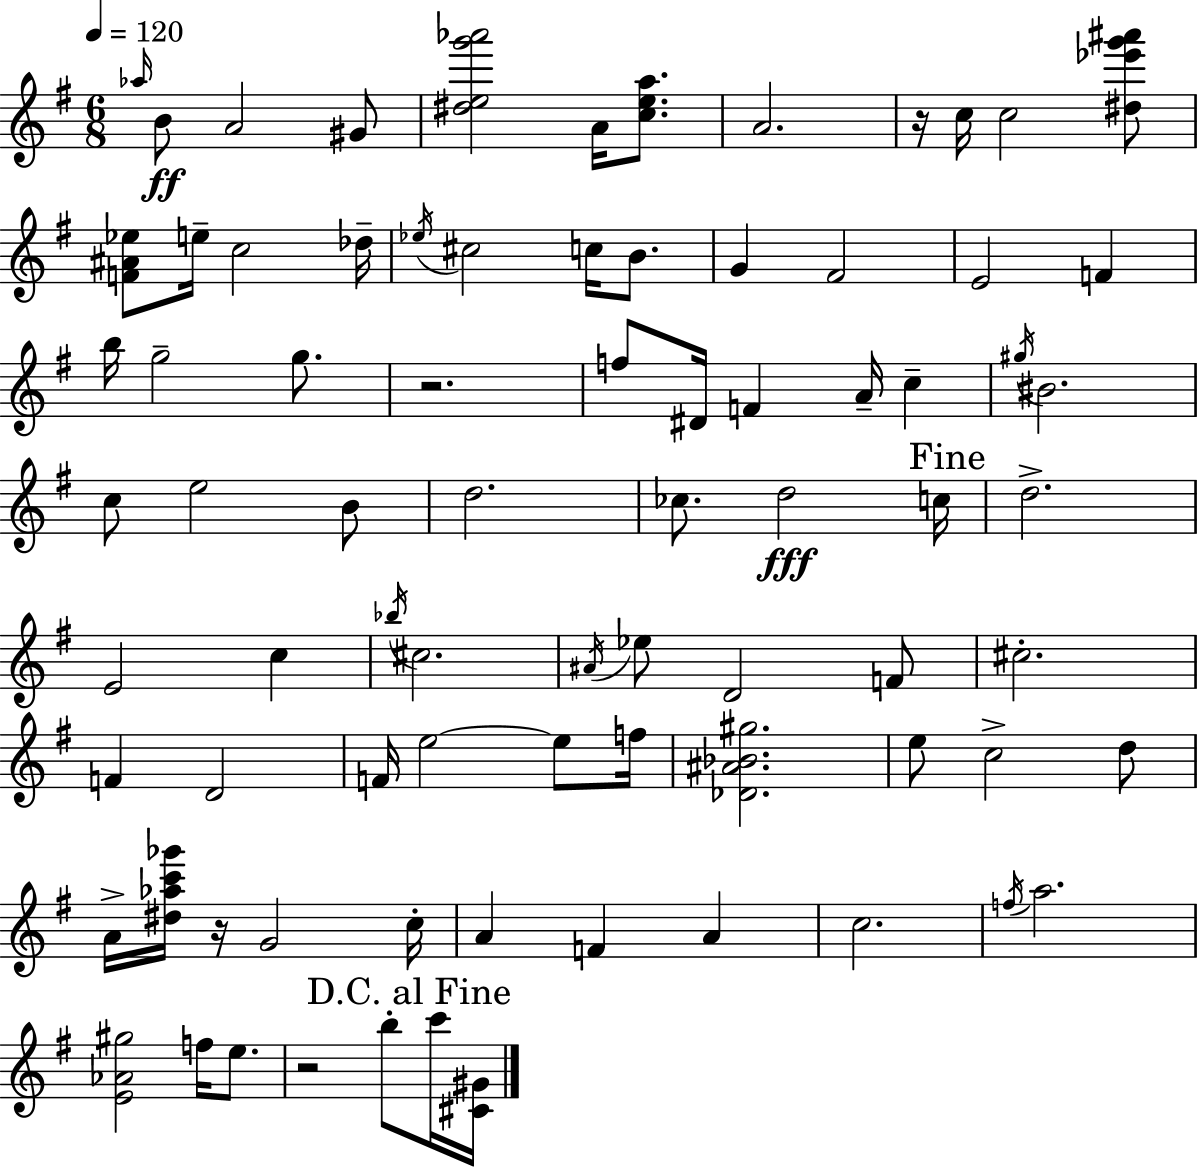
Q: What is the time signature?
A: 6/8